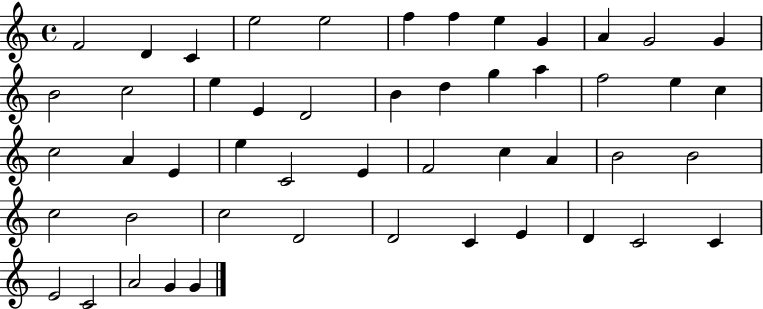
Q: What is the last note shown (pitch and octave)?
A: G4